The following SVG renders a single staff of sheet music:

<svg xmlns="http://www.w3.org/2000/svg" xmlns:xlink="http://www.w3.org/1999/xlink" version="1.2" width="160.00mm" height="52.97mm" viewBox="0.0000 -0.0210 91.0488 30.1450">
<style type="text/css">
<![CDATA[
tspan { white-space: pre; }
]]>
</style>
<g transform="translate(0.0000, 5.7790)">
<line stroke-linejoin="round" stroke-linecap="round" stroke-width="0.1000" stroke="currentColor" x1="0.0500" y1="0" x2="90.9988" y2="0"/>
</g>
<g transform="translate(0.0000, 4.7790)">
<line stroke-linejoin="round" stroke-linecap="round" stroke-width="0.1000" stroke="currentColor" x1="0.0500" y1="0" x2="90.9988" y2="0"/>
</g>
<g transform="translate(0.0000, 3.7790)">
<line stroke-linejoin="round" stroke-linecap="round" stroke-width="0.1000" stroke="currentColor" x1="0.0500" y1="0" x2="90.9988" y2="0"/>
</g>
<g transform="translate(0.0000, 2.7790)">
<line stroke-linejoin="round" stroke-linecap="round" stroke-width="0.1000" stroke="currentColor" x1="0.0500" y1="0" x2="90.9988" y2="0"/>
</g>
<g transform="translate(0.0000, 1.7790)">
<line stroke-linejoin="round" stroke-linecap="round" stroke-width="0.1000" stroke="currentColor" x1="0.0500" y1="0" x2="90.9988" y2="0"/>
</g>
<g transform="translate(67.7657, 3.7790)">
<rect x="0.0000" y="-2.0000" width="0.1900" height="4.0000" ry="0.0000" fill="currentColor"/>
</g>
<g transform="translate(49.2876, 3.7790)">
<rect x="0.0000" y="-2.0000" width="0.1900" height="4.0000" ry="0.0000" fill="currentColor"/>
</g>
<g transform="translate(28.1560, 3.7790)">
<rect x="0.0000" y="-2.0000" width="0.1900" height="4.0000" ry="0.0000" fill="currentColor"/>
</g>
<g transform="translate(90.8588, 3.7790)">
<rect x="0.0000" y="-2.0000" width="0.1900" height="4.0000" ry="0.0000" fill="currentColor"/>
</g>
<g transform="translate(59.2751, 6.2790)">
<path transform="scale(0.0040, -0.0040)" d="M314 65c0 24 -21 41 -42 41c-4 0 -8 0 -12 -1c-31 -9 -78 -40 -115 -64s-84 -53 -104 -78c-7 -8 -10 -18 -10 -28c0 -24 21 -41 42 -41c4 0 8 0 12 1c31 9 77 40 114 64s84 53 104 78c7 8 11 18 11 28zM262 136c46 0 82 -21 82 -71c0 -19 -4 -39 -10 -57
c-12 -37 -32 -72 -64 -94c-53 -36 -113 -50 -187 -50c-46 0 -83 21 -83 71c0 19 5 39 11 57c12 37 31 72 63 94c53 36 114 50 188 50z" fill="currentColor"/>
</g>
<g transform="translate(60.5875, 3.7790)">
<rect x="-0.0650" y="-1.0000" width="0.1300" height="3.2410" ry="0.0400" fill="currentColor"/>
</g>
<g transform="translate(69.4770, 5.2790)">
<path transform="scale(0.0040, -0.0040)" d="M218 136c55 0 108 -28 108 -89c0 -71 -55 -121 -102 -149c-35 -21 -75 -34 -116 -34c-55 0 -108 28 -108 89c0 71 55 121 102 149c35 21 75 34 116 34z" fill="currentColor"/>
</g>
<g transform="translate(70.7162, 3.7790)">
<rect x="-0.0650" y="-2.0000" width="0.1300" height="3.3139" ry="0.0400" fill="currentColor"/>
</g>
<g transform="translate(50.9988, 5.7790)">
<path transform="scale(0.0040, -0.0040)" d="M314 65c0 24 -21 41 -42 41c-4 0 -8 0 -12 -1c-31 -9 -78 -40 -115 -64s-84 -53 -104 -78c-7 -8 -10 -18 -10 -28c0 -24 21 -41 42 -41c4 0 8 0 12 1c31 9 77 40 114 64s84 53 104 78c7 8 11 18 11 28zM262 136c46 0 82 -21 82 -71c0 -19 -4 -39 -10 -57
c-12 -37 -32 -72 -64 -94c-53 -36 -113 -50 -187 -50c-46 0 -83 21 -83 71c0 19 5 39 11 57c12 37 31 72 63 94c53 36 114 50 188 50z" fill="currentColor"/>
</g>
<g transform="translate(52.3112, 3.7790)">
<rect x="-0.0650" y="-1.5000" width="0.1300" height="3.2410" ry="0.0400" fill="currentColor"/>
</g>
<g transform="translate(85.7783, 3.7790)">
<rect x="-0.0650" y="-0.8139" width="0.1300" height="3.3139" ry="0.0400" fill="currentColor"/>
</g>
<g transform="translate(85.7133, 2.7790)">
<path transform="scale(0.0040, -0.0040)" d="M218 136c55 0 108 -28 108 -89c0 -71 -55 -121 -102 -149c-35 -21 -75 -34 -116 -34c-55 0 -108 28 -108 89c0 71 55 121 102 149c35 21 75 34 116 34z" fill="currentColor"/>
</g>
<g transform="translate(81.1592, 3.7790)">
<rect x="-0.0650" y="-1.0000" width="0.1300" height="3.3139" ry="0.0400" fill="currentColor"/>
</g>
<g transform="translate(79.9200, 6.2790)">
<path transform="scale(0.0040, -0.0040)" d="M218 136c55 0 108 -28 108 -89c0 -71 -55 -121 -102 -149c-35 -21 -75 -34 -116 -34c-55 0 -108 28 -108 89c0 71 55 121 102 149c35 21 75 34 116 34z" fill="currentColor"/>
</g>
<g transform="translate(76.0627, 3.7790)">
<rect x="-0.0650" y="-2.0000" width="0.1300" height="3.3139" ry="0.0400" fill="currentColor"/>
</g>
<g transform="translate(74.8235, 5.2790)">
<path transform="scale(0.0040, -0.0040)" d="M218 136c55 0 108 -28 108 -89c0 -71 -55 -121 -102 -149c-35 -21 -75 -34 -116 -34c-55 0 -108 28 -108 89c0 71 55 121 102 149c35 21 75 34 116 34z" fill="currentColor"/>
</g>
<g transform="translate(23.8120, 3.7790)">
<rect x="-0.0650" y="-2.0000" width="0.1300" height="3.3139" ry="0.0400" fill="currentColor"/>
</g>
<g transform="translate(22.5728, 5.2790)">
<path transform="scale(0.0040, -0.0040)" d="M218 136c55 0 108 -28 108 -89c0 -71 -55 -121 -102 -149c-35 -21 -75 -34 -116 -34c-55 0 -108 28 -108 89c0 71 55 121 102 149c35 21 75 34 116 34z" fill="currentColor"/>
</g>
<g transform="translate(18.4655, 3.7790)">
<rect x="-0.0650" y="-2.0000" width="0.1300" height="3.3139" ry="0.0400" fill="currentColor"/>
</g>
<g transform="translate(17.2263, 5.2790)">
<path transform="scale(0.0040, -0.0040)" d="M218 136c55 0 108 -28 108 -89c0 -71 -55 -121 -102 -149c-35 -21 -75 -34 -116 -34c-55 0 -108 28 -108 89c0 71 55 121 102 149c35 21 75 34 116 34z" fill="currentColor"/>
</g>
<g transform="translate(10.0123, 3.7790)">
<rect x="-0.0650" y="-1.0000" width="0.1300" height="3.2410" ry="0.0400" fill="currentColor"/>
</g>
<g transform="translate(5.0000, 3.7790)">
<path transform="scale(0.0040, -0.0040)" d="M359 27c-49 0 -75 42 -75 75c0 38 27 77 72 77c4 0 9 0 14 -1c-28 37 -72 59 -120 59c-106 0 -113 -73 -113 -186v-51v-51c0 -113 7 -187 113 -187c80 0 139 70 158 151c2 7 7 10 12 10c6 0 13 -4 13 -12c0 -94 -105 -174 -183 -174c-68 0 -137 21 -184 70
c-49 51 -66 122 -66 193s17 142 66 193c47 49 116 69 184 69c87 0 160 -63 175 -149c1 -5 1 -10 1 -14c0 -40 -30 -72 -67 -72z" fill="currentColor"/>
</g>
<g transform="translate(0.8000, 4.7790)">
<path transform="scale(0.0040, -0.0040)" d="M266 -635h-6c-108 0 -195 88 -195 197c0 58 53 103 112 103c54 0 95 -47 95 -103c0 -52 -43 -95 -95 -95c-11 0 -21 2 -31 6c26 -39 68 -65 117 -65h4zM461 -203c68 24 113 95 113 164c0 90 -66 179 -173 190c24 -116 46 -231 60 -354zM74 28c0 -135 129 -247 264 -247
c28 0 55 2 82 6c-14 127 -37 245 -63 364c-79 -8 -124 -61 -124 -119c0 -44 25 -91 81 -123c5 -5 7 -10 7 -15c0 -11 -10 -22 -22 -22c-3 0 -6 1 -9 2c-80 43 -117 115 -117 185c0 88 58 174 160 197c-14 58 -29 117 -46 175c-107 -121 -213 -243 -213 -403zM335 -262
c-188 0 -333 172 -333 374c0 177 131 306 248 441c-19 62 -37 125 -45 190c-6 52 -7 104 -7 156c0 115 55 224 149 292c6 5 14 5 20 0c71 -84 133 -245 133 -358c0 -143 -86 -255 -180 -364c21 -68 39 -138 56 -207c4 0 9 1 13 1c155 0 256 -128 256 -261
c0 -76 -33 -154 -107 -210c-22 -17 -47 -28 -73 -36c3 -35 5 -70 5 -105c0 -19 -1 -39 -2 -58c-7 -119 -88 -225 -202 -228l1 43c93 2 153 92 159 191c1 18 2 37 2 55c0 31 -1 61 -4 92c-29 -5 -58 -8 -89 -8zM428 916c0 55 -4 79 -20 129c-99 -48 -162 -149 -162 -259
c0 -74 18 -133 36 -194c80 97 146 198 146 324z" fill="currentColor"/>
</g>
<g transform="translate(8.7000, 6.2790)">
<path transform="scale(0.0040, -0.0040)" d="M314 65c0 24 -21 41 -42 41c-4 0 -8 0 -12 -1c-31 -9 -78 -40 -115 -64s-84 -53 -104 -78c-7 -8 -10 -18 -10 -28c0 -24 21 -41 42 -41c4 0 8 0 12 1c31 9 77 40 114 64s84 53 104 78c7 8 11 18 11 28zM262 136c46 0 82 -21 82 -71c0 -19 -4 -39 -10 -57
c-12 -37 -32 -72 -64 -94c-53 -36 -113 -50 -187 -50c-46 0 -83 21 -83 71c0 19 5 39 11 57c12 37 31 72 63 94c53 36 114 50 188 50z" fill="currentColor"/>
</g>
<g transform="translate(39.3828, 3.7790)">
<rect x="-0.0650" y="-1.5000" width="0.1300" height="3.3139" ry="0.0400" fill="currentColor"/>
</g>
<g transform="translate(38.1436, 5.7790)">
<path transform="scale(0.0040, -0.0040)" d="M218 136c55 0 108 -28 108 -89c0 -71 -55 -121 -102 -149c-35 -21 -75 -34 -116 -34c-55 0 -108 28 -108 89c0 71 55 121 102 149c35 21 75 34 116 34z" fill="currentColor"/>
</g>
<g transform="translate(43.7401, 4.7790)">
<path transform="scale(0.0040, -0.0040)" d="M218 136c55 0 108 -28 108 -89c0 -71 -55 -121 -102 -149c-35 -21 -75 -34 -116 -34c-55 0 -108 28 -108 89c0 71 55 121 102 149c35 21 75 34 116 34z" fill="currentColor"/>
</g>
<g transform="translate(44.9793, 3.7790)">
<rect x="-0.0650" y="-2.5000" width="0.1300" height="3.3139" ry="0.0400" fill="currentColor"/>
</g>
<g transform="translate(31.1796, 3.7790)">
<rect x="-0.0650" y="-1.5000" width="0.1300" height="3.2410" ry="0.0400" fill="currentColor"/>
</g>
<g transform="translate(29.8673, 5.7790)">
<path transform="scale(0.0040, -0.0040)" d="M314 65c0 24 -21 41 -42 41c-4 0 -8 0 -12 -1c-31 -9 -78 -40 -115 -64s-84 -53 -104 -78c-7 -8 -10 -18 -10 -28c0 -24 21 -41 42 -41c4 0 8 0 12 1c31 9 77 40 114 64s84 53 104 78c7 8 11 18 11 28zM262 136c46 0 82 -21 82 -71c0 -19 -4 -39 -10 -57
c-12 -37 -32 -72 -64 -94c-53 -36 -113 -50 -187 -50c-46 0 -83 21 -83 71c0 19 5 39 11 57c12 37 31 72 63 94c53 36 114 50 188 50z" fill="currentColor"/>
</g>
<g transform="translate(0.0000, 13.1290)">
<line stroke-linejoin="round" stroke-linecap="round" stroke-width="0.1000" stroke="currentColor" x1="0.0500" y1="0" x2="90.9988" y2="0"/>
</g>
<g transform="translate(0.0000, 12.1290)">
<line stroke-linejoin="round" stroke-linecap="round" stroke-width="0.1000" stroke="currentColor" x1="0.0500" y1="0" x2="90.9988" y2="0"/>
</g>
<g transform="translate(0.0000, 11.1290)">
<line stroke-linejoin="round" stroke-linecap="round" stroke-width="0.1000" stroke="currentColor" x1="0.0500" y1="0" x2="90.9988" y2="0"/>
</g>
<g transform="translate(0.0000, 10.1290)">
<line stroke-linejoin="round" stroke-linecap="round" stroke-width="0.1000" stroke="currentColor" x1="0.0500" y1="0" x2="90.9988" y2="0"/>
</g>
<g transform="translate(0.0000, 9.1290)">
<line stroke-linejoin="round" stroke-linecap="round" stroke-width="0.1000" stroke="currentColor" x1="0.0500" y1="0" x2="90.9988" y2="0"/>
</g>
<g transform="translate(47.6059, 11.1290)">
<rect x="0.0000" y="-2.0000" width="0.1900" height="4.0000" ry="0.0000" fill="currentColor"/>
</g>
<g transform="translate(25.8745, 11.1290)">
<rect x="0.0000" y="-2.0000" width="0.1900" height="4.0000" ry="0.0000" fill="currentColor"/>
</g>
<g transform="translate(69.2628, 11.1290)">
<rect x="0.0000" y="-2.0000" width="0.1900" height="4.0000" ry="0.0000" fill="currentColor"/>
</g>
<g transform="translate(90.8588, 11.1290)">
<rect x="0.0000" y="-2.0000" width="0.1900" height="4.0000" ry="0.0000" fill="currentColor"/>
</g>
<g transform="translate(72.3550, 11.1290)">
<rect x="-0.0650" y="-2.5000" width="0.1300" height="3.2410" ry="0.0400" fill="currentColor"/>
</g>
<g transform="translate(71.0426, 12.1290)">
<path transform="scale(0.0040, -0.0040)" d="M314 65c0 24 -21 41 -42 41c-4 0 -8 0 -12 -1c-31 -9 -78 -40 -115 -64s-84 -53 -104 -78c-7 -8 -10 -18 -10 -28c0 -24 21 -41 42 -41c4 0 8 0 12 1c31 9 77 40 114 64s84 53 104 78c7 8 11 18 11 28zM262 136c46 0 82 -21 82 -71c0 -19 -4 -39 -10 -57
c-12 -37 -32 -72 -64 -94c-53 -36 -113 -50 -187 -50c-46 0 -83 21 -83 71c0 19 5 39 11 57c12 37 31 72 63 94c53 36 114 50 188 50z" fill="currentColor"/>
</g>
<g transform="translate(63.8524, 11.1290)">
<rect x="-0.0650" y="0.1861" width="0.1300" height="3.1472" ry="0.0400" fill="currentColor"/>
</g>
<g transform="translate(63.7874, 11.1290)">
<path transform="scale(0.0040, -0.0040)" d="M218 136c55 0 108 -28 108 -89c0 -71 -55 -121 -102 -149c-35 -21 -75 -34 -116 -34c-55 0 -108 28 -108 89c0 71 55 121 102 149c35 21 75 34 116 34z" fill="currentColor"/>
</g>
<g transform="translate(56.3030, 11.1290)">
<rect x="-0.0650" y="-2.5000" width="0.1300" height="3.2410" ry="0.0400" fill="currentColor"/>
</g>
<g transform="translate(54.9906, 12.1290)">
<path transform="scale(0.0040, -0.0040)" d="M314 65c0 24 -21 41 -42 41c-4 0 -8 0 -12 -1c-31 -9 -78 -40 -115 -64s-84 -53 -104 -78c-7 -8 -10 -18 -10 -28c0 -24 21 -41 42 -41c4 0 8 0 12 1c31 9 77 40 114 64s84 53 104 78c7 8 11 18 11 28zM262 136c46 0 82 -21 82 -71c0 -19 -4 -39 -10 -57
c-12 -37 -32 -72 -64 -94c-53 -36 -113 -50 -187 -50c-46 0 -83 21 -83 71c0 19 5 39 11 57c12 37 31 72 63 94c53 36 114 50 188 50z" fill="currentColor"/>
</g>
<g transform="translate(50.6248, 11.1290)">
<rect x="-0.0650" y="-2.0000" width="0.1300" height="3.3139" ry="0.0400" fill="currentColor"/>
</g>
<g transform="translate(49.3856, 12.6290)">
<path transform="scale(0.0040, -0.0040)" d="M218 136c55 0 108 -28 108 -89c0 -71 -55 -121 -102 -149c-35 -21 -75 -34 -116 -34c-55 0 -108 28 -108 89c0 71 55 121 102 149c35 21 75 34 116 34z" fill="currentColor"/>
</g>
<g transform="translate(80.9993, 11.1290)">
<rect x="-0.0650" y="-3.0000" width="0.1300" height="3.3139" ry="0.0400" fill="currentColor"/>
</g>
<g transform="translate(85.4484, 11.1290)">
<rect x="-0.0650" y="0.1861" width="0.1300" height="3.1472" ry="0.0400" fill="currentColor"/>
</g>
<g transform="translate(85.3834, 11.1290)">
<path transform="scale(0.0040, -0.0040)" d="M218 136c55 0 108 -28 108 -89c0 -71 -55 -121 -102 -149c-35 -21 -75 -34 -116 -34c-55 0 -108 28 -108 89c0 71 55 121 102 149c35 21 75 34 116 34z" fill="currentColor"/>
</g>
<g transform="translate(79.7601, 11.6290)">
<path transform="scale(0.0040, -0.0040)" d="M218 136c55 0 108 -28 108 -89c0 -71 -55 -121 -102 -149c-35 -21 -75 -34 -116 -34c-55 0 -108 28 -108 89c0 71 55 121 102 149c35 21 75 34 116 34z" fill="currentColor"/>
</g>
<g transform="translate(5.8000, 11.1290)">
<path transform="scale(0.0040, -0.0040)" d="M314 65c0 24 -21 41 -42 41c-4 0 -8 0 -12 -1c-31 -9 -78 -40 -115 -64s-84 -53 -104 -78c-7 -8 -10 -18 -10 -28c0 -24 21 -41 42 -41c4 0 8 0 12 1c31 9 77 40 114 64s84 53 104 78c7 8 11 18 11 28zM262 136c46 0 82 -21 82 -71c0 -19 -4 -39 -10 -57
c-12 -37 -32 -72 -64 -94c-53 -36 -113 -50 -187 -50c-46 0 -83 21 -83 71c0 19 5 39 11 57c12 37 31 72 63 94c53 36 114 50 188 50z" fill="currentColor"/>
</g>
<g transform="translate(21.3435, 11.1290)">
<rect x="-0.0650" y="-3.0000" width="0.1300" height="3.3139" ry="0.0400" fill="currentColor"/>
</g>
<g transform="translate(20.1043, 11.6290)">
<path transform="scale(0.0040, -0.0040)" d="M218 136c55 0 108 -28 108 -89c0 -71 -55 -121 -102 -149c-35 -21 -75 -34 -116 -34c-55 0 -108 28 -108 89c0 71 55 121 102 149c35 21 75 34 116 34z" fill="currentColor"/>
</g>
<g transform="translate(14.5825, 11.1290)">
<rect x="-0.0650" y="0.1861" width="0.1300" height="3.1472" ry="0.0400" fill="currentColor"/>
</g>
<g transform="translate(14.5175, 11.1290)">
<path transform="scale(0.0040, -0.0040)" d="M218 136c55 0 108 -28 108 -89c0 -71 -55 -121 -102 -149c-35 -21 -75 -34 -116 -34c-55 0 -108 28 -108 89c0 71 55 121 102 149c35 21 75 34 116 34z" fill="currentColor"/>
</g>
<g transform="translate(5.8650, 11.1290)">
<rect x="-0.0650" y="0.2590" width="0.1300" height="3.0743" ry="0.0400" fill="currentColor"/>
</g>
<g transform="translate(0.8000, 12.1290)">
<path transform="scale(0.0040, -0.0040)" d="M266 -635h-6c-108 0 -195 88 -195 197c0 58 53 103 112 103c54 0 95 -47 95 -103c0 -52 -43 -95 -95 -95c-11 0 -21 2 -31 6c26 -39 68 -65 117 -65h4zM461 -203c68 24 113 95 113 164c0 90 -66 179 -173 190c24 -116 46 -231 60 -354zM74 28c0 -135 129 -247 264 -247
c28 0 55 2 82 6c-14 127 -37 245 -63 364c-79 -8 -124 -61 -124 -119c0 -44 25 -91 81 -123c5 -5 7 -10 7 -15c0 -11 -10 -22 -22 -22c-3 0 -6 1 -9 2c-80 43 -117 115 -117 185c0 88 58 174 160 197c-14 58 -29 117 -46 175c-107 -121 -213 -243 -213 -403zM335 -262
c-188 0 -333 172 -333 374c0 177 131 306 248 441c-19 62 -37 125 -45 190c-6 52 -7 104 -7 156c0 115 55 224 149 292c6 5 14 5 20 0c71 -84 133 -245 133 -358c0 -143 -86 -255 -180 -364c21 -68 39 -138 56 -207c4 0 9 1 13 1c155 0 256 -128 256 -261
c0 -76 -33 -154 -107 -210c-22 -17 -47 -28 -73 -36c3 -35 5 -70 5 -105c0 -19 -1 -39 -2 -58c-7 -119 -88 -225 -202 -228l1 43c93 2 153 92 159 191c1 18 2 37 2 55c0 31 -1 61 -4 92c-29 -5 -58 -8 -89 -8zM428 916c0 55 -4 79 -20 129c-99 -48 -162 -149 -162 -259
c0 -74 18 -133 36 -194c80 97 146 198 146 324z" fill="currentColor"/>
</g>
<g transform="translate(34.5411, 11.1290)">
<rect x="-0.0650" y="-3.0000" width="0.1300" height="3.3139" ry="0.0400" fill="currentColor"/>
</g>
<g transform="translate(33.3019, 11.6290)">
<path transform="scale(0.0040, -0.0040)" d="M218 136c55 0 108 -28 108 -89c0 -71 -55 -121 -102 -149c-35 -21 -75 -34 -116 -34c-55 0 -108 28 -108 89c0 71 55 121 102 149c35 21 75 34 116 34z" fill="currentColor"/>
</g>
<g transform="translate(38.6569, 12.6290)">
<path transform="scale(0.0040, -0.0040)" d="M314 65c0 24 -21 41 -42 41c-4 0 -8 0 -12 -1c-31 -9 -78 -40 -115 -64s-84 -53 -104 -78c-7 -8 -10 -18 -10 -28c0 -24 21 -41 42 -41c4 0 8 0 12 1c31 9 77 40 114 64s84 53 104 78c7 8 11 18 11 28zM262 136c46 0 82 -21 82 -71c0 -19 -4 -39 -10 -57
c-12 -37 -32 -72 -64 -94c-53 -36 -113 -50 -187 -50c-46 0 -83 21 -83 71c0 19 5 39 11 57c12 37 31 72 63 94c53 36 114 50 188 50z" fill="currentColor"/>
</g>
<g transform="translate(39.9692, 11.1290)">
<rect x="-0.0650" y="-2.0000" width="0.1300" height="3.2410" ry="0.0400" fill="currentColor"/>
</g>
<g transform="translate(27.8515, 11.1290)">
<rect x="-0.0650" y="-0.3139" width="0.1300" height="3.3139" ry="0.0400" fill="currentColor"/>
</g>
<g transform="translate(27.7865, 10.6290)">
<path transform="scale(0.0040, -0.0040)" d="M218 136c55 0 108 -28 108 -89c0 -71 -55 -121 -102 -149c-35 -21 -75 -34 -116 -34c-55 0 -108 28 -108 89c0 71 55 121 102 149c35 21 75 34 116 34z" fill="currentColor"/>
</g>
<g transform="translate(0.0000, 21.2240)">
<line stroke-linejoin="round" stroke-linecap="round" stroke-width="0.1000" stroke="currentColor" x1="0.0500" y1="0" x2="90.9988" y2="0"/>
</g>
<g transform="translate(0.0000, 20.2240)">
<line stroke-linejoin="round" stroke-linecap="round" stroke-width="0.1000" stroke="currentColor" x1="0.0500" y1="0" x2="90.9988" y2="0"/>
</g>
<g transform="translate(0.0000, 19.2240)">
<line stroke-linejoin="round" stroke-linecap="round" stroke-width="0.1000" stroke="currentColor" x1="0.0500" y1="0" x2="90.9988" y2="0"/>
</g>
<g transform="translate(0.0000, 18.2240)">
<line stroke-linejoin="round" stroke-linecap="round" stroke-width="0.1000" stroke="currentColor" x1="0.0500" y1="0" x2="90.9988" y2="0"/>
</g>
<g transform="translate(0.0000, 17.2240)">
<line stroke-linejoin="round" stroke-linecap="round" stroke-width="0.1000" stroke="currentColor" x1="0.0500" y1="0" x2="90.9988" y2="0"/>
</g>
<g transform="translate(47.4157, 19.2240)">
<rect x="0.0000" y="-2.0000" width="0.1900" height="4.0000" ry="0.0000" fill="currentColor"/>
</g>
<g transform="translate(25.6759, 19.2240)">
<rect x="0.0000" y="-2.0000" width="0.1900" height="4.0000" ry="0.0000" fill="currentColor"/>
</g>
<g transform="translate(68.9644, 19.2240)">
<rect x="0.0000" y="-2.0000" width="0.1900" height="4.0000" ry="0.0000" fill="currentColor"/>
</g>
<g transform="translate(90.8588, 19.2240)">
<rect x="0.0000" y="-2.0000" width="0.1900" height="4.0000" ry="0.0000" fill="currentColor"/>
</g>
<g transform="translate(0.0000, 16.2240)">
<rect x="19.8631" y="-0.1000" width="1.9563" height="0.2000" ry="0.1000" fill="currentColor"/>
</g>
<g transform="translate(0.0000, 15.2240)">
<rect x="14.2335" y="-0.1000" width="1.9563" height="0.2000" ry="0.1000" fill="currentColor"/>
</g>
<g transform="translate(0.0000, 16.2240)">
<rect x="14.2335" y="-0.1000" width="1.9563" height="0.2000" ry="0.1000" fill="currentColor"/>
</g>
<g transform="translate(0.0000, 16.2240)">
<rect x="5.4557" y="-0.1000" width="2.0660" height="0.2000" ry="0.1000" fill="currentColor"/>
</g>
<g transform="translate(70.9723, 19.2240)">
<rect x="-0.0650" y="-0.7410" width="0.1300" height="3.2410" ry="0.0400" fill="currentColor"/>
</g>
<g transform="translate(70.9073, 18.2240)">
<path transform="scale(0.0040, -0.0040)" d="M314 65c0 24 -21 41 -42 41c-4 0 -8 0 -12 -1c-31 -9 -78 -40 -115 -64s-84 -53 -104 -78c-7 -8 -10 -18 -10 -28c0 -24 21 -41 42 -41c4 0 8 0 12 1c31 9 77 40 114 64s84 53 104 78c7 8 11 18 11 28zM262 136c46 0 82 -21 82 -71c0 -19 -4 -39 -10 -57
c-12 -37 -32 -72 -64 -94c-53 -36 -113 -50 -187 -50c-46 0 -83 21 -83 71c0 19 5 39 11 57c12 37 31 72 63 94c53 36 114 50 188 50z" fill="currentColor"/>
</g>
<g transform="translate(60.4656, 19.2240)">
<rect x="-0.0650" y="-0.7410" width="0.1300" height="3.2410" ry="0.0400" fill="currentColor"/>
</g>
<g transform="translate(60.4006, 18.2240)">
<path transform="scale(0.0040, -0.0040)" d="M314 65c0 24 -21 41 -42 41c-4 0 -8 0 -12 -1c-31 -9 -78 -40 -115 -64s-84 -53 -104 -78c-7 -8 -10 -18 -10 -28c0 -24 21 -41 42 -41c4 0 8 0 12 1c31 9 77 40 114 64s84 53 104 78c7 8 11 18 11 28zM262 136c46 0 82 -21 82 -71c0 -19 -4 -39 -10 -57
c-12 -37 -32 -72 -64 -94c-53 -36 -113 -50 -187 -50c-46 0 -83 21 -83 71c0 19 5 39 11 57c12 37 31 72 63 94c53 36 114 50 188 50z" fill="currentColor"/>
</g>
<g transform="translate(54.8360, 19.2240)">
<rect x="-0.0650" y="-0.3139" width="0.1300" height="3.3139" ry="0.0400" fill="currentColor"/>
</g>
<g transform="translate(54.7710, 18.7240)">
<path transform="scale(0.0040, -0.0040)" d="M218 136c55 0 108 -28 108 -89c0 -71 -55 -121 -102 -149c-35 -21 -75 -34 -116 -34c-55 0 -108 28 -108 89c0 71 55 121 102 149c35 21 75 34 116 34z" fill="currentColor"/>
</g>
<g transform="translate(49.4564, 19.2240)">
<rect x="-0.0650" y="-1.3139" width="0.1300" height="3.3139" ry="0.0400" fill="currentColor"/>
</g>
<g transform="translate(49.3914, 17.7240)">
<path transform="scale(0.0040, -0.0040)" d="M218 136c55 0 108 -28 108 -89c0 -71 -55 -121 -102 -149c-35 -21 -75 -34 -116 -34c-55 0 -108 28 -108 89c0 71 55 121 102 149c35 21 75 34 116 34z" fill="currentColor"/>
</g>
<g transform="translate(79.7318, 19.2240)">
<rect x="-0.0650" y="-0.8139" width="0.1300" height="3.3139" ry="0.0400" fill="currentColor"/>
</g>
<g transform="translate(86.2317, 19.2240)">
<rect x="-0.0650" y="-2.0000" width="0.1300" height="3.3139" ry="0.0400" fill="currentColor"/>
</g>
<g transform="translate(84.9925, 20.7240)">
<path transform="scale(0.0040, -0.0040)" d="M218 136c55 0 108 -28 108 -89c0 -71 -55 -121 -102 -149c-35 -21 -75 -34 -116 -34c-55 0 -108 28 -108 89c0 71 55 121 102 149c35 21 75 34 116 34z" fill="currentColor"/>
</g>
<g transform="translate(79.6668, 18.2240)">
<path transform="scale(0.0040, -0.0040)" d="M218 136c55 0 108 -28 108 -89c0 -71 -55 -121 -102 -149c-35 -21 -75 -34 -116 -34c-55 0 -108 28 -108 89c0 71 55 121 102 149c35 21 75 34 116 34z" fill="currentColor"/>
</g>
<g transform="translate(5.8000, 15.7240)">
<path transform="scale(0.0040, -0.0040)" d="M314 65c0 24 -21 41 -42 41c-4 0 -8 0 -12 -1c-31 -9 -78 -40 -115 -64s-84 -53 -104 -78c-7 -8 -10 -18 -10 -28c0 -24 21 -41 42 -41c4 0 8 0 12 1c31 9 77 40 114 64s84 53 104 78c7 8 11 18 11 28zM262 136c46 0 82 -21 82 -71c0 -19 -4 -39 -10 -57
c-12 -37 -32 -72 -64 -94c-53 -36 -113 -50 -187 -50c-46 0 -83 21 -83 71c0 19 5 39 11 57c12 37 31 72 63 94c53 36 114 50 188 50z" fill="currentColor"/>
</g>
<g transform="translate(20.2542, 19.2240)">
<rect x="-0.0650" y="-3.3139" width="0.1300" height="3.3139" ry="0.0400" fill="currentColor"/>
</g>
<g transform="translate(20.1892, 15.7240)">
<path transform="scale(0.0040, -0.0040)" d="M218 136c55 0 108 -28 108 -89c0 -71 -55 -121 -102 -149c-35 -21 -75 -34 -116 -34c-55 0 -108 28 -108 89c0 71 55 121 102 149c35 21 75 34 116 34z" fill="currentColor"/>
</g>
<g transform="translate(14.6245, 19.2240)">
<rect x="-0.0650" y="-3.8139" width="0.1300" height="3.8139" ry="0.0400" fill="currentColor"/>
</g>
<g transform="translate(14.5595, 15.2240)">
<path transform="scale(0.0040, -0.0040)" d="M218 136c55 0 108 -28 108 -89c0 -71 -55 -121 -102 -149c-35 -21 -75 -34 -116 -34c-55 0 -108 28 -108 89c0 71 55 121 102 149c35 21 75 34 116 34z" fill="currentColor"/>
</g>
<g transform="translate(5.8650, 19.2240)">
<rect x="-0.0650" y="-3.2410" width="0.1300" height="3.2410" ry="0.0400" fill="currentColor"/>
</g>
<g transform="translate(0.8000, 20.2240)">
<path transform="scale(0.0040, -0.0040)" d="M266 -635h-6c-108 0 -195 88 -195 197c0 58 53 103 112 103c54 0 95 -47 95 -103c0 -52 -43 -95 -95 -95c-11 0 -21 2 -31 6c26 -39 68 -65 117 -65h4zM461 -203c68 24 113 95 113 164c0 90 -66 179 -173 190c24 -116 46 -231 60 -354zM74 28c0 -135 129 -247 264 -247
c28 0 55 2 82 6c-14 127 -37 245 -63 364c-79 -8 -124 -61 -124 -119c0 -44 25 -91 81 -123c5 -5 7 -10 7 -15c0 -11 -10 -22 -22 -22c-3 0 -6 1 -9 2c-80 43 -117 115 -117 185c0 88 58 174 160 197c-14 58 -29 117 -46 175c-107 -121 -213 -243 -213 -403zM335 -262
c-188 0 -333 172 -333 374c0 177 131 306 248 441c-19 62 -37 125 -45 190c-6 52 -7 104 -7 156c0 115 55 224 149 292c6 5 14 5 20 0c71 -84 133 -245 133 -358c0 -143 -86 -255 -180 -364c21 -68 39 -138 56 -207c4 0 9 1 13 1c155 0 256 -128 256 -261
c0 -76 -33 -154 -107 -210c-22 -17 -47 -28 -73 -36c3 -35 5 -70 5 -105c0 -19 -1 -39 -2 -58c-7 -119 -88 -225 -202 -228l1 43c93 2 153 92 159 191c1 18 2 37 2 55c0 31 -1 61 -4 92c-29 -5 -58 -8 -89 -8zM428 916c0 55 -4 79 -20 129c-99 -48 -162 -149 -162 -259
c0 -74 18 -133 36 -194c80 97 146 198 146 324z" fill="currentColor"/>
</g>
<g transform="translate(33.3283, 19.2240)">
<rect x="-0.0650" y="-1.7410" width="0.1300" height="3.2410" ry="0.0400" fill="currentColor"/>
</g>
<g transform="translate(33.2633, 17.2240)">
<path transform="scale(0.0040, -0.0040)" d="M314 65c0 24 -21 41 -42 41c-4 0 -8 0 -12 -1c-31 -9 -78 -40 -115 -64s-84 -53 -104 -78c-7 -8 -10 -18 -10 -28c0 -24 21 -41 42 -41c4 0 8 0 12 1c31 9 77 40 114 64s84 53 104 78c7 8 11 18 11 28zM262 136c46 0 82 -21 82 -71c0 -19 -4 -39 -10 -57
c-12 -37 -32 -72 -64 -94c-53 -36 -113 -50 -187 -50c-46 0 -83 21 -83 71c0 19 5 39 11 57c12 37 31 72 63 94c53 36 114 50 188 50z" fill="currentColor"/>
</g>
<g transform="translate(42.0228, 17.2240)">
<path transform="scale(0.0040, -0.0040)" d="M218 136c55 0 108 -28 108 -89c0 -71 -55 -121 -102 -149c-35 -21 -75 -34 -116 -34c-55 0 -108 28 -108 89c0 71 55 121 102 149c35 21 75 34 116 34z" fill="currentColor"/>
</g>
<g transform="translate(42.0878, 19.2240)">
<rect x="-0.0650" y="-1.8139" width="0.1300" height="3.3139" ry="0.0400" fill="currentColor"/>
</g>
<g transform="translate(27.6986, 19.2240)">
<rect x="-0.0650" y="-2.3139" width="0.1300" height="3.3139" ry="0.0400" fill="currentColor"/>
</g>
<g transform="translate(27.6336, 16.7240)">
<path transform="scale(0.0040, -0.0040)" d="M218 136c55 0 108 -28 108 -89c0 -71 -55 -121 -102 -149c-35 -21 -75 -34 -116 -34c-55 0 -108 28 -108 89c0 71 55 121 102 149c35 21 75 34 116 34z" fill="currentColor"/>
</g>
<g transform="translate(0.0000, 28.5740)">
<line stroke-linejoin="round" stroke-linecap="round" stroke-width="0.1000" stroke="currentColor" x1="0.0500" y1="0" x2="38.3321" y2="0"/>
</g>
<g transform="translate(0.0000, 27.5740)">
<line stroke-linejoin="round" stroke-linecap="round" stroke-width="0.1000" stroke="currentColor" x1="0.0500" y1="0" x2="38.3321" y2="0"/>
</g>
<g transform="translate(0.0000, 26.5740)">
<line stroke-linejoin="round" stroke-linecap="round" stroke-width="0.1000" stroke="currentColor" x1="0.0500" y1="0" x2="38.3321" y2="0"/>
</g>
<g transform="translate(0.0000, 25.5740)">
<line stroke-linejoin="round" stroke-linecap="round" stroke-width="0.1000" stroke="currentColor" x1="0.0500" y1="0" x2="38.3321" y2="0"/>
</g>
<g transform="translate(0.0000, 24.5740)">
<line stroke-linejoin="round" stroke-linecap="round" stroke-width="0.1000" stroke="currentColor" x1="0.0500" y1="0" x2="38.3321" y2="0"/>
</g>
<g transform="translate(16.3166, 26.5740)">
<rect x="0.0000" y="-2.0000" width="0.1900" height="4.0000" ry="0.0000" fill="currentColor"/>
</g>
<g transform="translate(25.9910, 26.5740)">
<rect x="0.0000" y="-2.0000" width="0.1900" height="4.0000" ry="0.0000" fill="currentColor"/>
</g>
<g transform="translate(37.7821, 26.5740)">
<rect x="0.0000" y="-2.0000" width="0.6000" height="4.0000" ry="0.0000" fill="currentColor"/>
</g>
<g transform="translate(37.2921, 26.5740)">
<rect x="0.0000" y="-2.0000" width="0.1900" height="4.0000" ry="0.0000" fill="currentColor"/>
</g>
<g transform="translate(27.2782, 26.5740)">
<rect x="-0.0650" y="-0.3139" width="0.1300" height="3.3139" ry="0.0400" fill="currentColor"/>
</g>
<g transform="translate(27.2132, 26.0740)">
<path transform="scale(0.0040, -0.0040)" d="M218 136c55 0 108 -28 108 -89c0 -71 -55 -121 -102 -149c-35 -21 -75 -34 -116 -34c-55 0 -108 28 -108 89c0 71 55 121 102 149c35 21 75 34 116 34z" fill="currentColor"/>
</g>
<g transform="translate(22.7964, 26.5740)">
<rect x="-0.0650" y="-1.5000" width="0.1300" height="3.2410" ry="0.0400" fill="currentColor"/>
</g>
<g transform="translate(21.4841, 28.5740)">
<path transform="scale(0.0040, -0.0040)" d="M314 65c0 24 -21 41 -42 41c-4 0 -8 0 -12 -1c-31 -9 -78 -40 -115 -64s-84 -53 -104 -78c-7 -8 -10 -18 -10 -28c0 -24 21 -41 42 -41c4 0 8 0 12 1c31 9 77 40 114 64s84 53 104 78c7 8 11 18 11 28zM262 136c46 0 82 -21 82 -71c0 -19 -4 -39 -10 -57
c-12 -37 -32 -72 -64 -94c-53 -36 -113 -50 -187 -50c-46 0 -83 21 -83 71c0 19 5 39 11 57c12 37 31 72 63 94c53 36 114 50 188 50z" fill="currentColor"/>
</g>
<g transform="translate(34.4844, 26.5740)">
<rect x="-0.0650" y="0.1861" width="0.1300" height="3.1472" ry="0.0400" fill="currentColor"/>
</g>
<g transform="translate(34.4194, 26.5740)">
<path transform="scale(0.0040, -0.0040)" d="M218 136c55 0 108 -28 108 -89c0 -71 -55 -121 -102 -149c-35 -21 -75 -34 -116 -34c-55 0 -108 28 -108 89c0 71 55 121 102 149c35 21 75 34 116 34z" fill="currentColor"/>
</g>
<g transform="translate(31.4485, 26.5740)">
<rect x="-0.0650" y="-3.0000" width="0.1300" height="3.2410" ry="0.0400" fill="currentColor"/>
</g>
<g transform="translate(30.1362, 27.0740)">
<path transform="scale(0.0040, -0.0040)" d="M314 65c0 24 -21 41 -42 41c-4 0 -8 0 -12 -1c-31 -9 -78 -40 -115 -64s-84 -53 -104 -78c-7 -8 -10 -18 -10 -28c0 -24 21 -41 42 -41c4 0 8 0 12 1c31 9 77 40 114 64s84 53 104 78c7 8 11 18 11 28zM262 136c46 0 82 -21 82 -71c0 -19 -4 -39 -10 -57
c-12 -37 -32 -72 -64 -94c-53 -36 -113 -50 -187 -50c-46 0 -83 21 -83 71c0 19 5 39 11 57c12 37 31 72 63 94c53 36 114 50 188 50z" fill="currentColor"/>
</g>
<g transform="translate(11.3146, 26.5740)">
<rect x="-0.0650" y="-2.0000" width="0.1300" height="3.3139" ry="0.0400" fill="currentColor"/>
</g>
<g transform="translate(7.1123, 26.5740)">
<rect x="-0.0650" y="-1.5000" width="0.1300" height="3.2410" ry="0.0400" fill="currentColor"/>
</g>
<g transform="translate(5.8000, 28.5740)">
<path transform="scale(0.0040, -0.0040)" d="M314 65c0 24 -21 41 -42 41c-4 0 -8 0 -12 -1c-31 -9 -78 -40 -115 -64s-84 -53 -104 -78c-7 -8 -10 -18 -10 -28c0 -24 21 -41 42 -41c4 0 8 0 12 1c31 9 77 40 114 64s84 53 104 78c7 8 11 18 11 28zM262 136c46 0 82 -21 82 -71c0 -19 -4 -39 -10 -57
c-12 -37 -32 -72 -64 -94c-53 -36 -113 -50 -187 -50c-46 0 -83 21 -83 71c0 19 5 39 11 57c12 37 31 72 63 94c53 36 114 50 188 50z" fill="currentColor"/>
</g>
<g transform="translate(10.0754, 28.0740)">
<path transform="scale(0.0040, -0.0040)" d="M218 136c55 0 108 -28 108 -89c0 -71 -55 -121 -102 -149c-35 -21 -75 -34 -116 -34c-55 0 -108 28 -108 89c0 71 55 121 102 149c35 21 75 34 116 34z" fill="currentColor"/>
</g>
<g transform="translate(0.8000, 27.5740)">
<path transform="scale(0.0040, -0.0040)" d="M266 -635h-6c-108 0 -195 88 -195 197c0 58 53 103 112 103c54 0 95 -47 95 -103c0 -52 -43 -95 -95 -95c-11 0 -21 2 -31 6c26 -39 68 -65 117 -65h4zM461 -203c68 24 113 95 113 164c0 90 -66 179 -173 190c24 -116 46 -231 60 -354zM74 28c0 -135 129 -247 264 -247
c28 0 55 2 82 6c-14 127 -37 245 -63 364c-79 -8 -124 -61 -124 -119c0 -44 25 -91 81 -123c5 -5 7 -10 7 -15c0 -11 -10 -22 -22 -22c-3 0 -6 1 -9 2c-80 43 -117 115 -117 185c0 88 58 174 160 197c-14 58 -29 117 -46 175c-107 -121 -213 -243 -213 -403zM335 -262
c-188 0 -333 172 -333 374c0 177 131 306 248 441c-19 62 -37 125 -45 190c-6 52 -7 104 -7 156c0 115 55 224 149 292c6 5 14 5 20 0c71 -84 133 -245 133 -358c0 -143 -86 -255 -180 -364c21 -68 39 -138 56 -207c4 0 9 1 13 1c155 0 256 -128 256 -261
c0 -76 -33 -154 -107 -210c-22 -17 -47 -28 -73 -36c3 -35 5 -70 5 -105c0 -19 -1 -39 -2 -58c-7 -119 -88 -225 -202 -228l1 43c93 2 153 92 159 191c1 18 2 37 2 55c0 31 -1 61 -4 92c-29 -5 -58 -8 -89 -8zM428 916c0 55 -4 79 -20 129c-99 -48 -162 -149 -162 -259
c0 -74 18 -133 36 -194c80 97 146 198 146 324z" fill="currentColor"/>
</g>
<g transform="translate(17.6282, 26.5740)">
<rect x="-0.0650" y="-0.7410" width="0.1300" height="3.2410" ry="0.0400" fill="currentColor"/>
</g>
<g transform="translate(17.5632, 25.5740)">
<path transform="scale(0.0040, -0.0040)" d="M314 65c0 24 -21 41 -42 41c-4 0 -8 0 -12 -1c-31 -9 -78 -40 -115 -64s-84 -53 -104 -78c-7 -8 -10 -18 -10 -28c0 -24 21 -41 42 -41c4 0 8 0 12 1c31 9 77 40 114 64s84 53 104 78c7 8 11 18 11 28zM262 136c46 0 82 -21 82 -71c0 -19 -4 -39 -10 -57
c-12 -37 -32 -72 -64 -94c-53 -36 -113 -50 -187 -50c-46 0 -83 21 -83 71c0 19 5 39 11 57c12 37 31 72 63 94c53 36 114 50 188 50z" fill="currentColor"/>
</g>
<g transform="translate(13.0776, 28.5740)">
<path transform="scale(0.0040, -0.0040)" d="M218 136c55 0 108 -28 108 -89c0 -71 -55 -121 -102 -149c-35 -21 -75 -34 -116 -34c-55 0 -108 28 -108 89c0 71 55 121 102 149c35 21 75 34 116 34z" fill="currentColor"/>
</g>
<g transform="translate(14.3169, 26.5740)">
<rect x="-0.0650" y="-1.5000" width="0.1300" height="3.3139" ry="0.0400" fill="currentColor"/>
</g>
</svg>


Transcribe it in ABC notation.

X:1
T:
M:C
L:1/8
K:C
D4 F2 F2 | E4 E2 G2 | E4 D4 | F2 F2 D2 d2 |
B4 B2 A2 | c2 A2 F4 | F2 G4 B2 | G4 A2 B2 |
b4 c'2 b2 | g2 f4 f2 | e2 c2 d4 | d4 d2 F2 |
E4 F2 E2 | d4 E4 | c2 A4 B2 |]